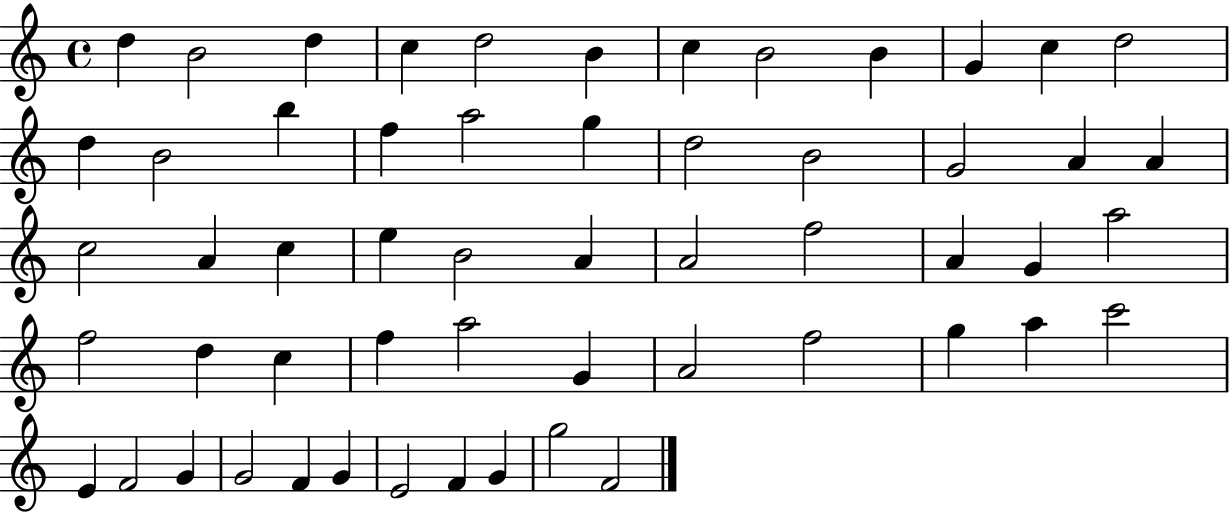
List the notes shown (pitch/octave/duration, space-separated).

D5/q B4/h D5/q C5/q D5/h B4/q C5/q B4/h B4/q G4/q C5/q D5/h D5/q B4/h B5/q F5/q A5/h G5/q D5/h B4/h G4/h A4/q A4/q C5/h A4/q C5/q E5/q B4/h A4/q A4/h F5/h A4/q G4/q A5/h F5/h D5/q C5/q F5/q A5/h G4/q A4/h F5/h G5/q A5/q C6/h E4/q F4/h G4/q G4/h F4/q G4/q E4/h F4/q G4/q G5/h F4/h